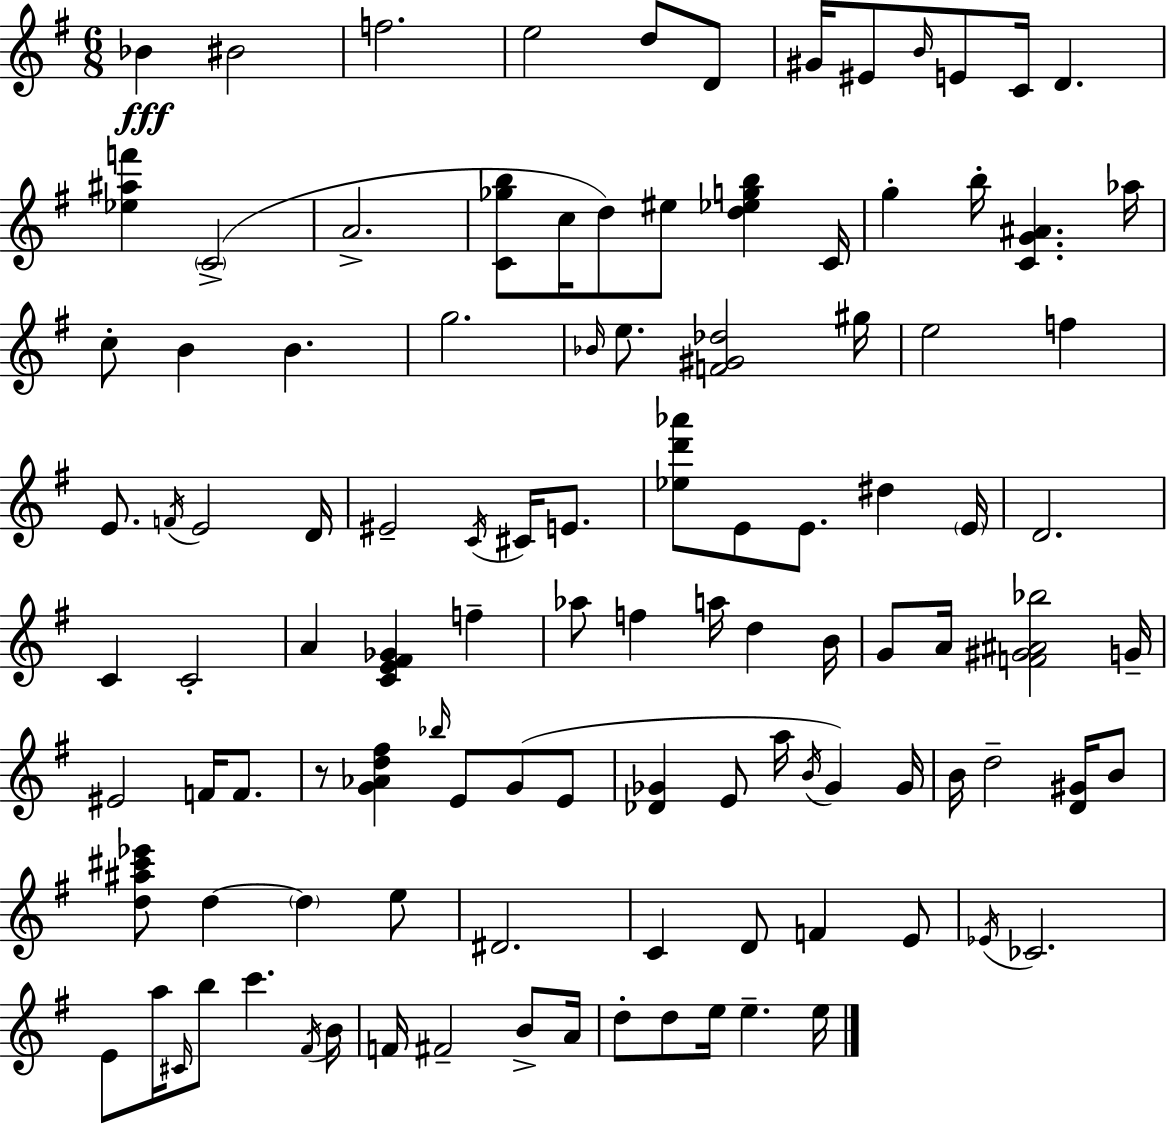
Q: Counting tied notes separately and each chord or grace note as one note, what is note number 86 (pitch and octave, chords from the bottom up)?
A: D#4